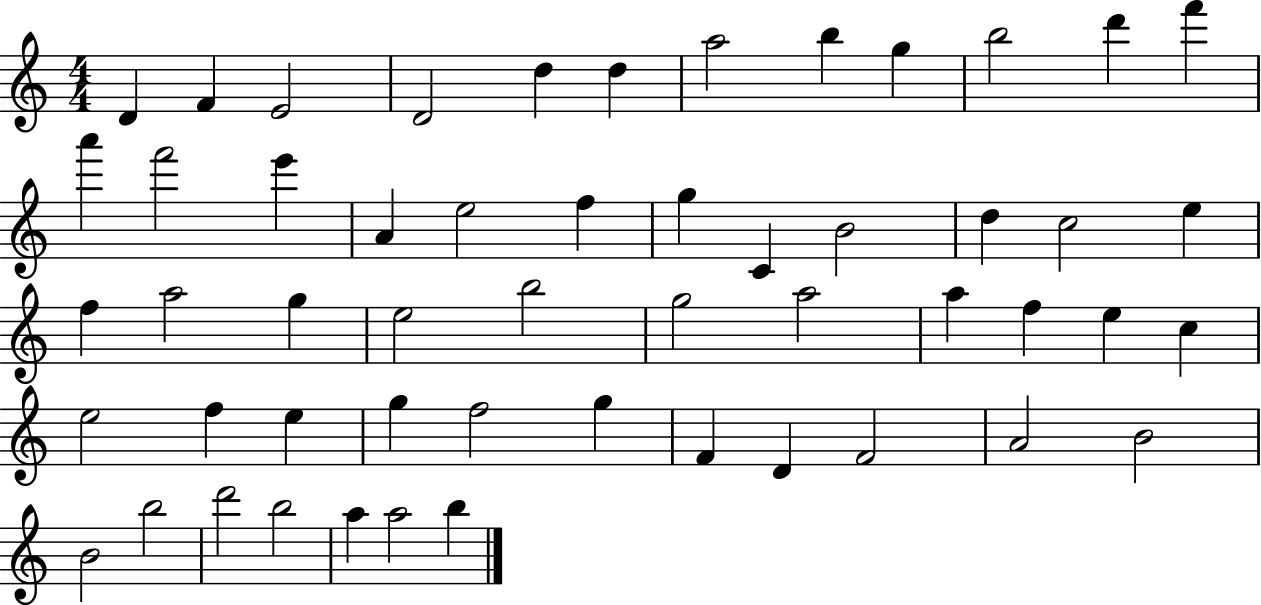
X:1
T:
M:4/4
L:1/8
K:C
D2 F2 E4 | D4 d2 d2 | a4 b2 g2 | b4 d'2 f'2 |
a'2 f'4 e'2 | A2 e4 f2 | g2 C2 B4 | d2 c4 e2 |
f2 a4 g2 | e4 b4 | g4 a4 | a2 f2 e2 c2 |
e4 f2 e2 | g2 f4 g2 | F2 D2 F4 | A4 B4 |
B4 b4 | d'4 b4 | a2 a4 b2 |]